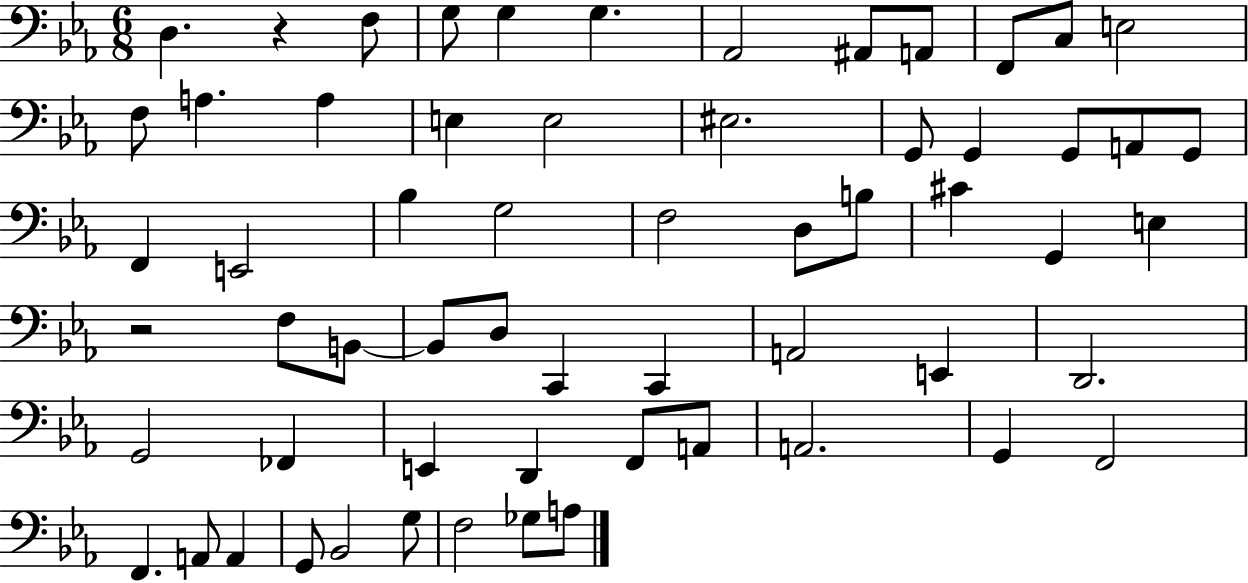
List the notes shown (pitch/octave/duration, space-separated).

D3/q. R/q F3/e G3/e G3/q G3/q. Ab2/h A#2/e A2/e F2/e C3/e E3/h F3/e A3/q. A3/q E3/q E3/h E#3/h. G2/e G2/q G2/e A2/e G2/e F2/q E2/h Bb3/q G3/h F3/h D3/e B3/e C#4/q G2/q E3/q R/h F3/e B2/e B2/e D3/e C2/q C2/q A2/h E2/q D2/h. G2/h Fb2/q E2/q D2/q F2/e A2/e A2/h. G2/q F2/h F2/q. A2/e A2/q G2/e Bb2/h G3/e F3/h Gb3/e A3/e